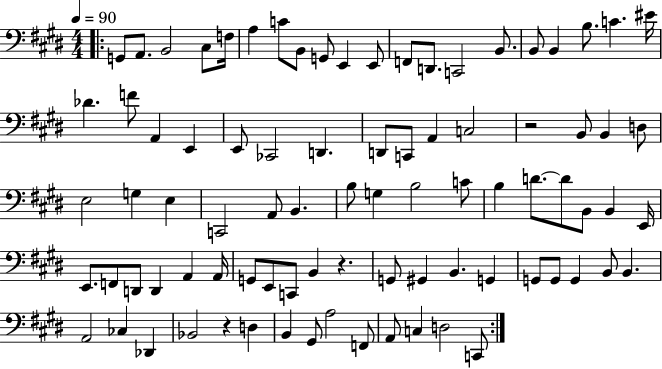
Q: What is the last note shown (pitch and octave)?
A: C2